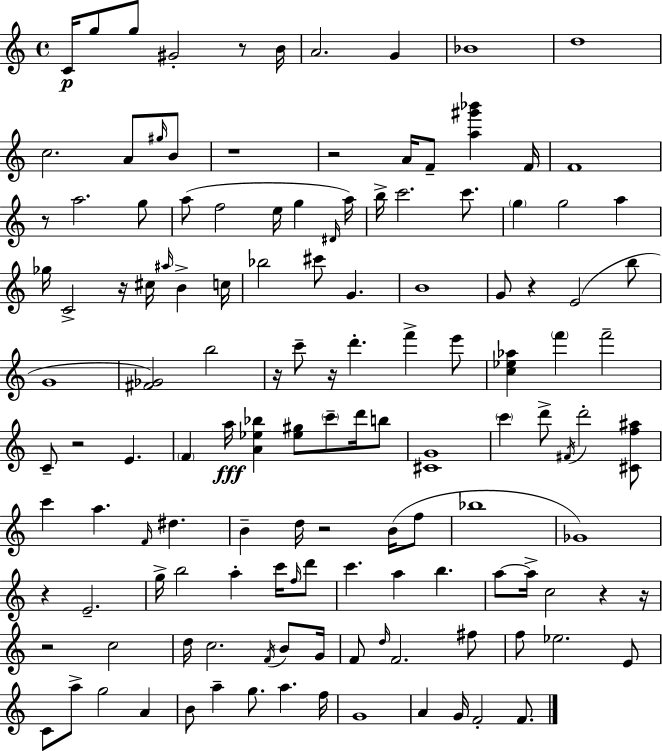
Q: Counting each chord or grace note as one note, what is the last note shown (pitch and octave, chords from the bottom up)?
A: F4